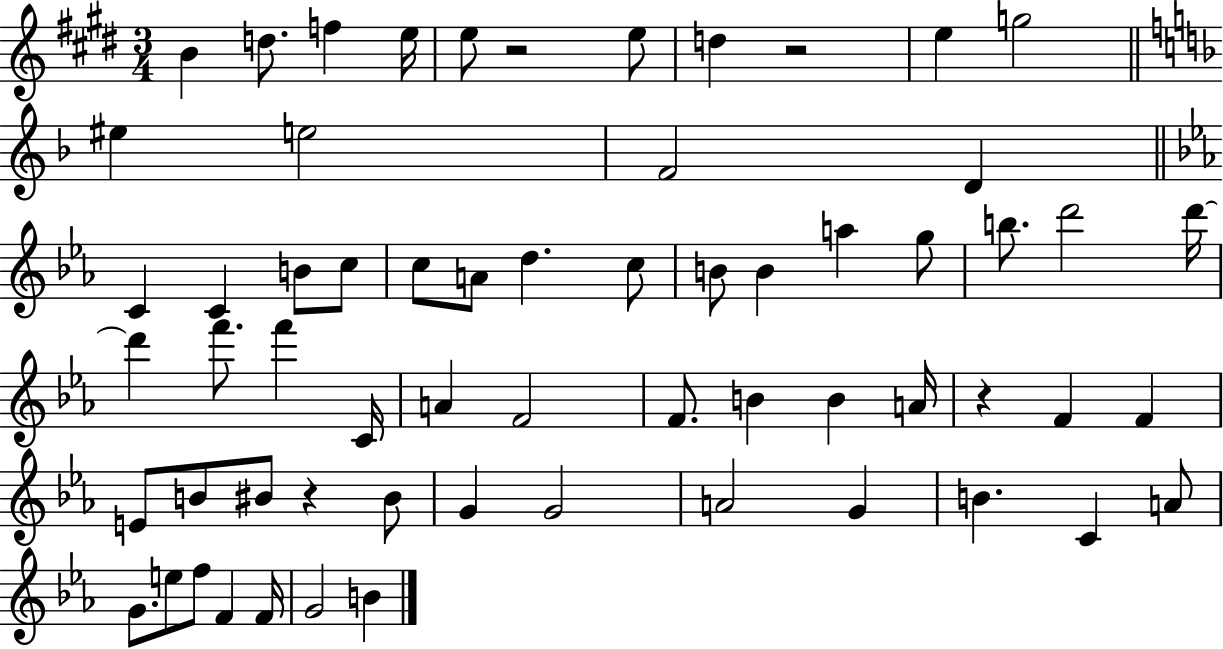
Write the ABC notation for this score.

X:1
T:
M:3/4
L:1/8
K:E
B2 =d3/2 =f2 e/2 | e z4 e | =d2 z4 | e2 =g4 ||
K:F
^e2 =e4 | F4 D2 ||
K:Cm
C2 C2 =B c | c =A d3 c | =B =B2 =a2 g | =b3/2 d'4 d'/2- |
d'2 f'3/2 f'2 C/2 | =A2 F4 | F3/2 =B2 =B2 =A/2 | z2 F2 F2 |
=E =B ^B z2 ^B | G2 G4 | =A4 G2 | =B3 C2 =A |
G3/2 =e f F2 F/2 | G4 =B2 |]